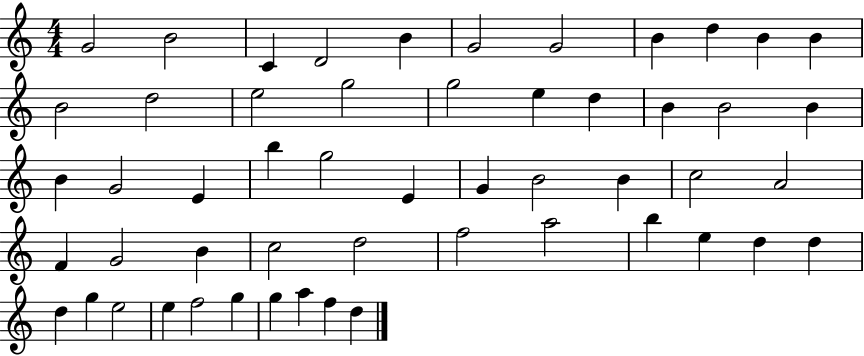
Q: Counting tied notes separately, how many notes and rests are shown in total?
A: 53